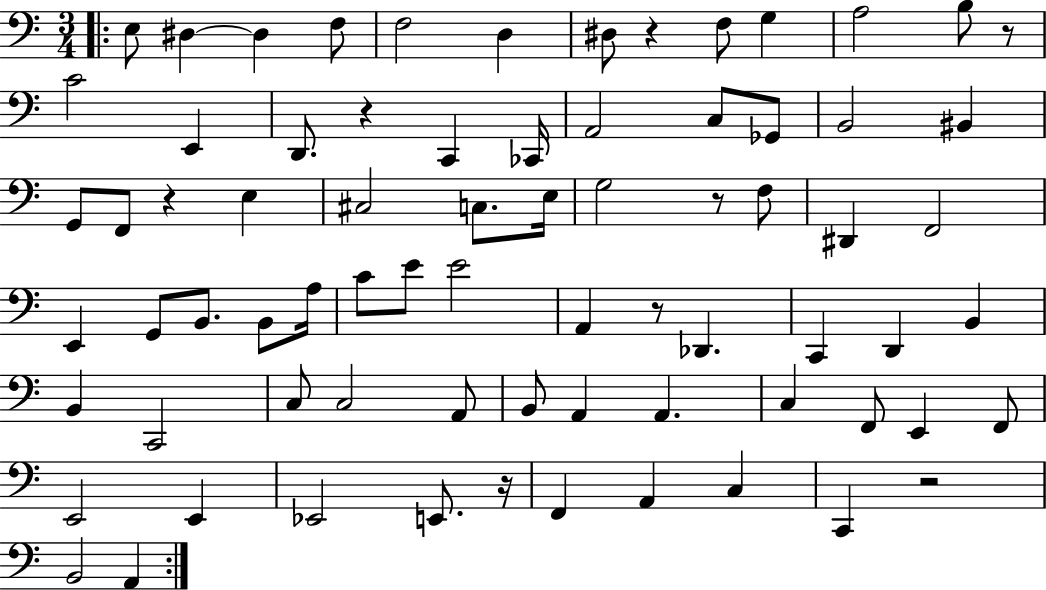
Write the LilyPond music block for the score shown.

{
  \clef bass
  \numericTimeSignature
  \time 3/4
  \key c \major
  \repeat volta 2 { \bar ".|:" e8 dis4~ dis4 f8 | f2 d4 | dis8 r4 f8 g4 | a2 b8 r8 | \break c'2 e,4 | d,8. r4 c,4 ces,16 | a,2 c8 ges,8 | b,2 bis,4 | \break g,8 f,8 r4 e4 | cis2 c8. e16 | g2 r8 f8 | dis,4 f,2 | \break e,4 g,8 b,8. b,8 a16 | c'8 e'8 e'2 | a,4 r8 des,4. | c,4 d,4 b,4 | \break b,4 c,2 | c8 c2 a,8 | b,8 a,4 a,4. | c4 f,8 e,4 f,8 | \break e,2 e,4 | ees,2 e,8. r16 | f,4 a,4 c4 | c,4 r2 | \break b,2 a,4 | }
}